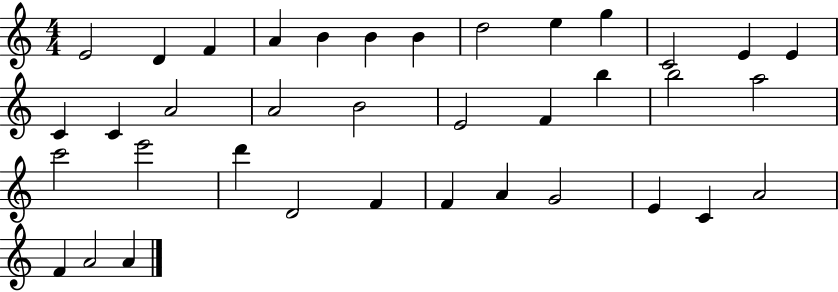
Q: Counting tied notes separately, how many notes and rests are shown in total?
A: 37